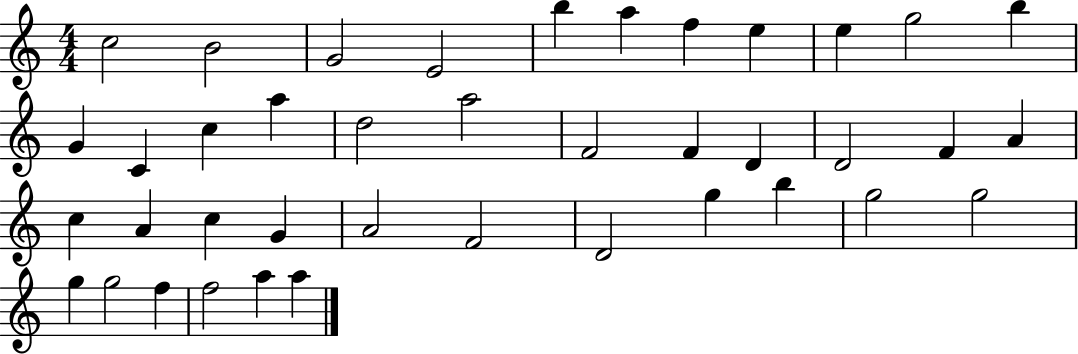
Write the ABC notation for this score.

X:1
T:
M:4/4
L:1/8
K:C
c4 B4 | G4 E4 | b2 a2 f2 e2 | e2 g4 b2 |
G2 C2 c2 a2 | d4 a4 | F4 F2 D2 | D4 F2 A2 |
c2 A2 c2 G2 | A4 F4 | D4 g2 b2 | g4 g4 |
g2 g4 f2 | f4 a2 a2 |]